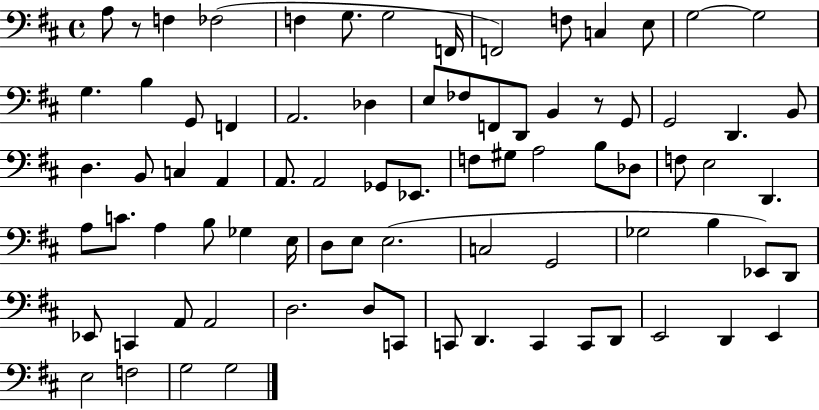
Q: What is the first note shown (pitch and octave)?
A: A3